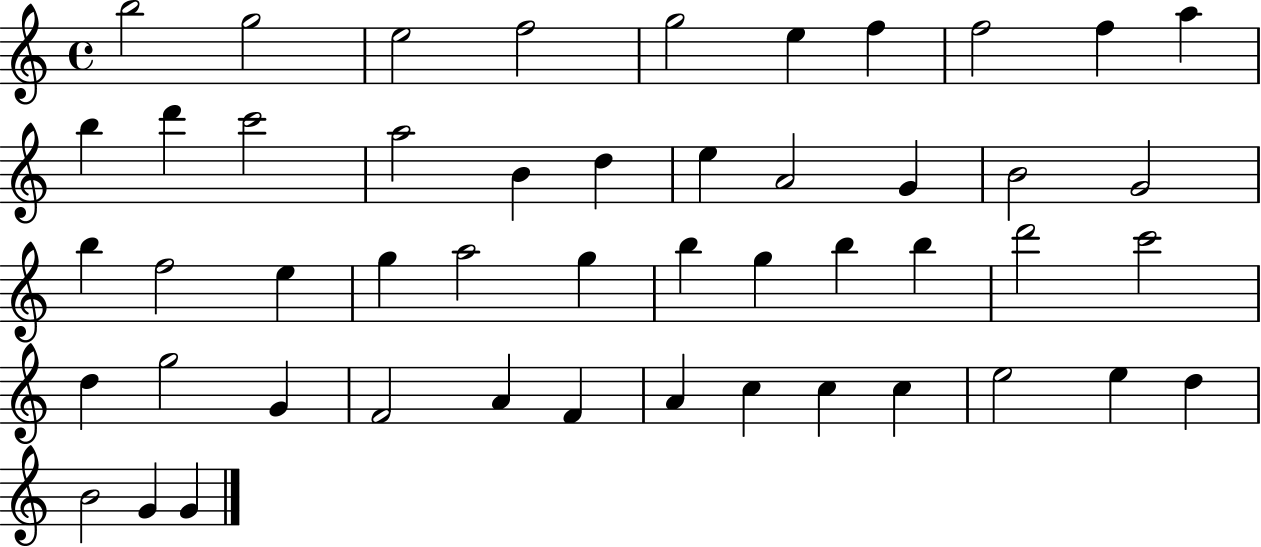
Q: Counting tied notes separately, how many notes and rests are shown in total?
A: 49